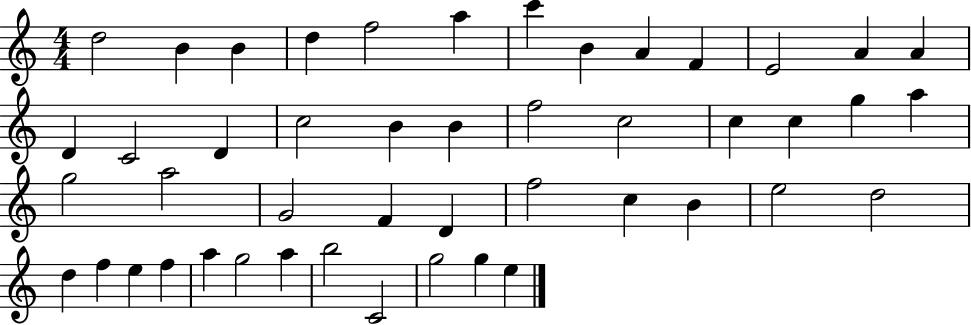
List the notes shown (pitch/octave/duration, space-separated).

D5/h B4/q B4/q D5/q F5/h A5/q C6/q B4/q A4/q F4/q E4/h A4/q A4/q D4/q C4/h D4/q C5/h B4/q B4/q F5/h C5/h C5/q C5/q G5/q A5/q G5/h A5/h G4/h F4/q D4/q F5/h C5/q B4/q E5/h D5/h D5/q F5/q E5/q F5/q A5/q G5/h A5/q B5/h C4/h G5/h G5/q E5/q